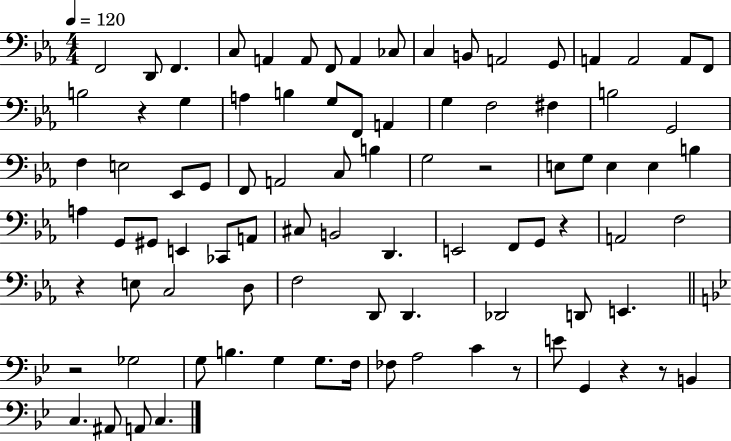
{
  \clef bass
  \numericTimeSignature
  \time 4/4
  \key ees \major
  \tempo 4 = 120
  f,2 d,8 f,4. | c8 a,4 a,8 f,8 a,4 ces8 | c4 b,8 a,2 g,8 | a,4 a,2 a,8 f,8 | \break b2 r4 g4 | a4 b4 g8 f,8 a,4 | g4 f2 fis4 | b2 g,2 | \break f4 e2 ees,8 g,8 | f,8 a,2 c8 b4 | g2 r2 | e8 g8 e4 e4 b4 | \break a4 g,8 gis,8 e,4 ces,8 a,8 | cis8 b,2 d,4. | e,2 f,8 g,8 r4 | a,2 f2 | \break r4 e8 c2 d8 | f2 d,8 d,4. | des,2 d,8 e,4. | \bar "||" \break \key bes \major r2 ges2 | g8 b4. g4 g8. f16 | fes8 a2 c'4 r8 | e'8 g,4 r4 r8 b,4 | \break c4. ais,8 a,8 c4. | \bar "|."
}